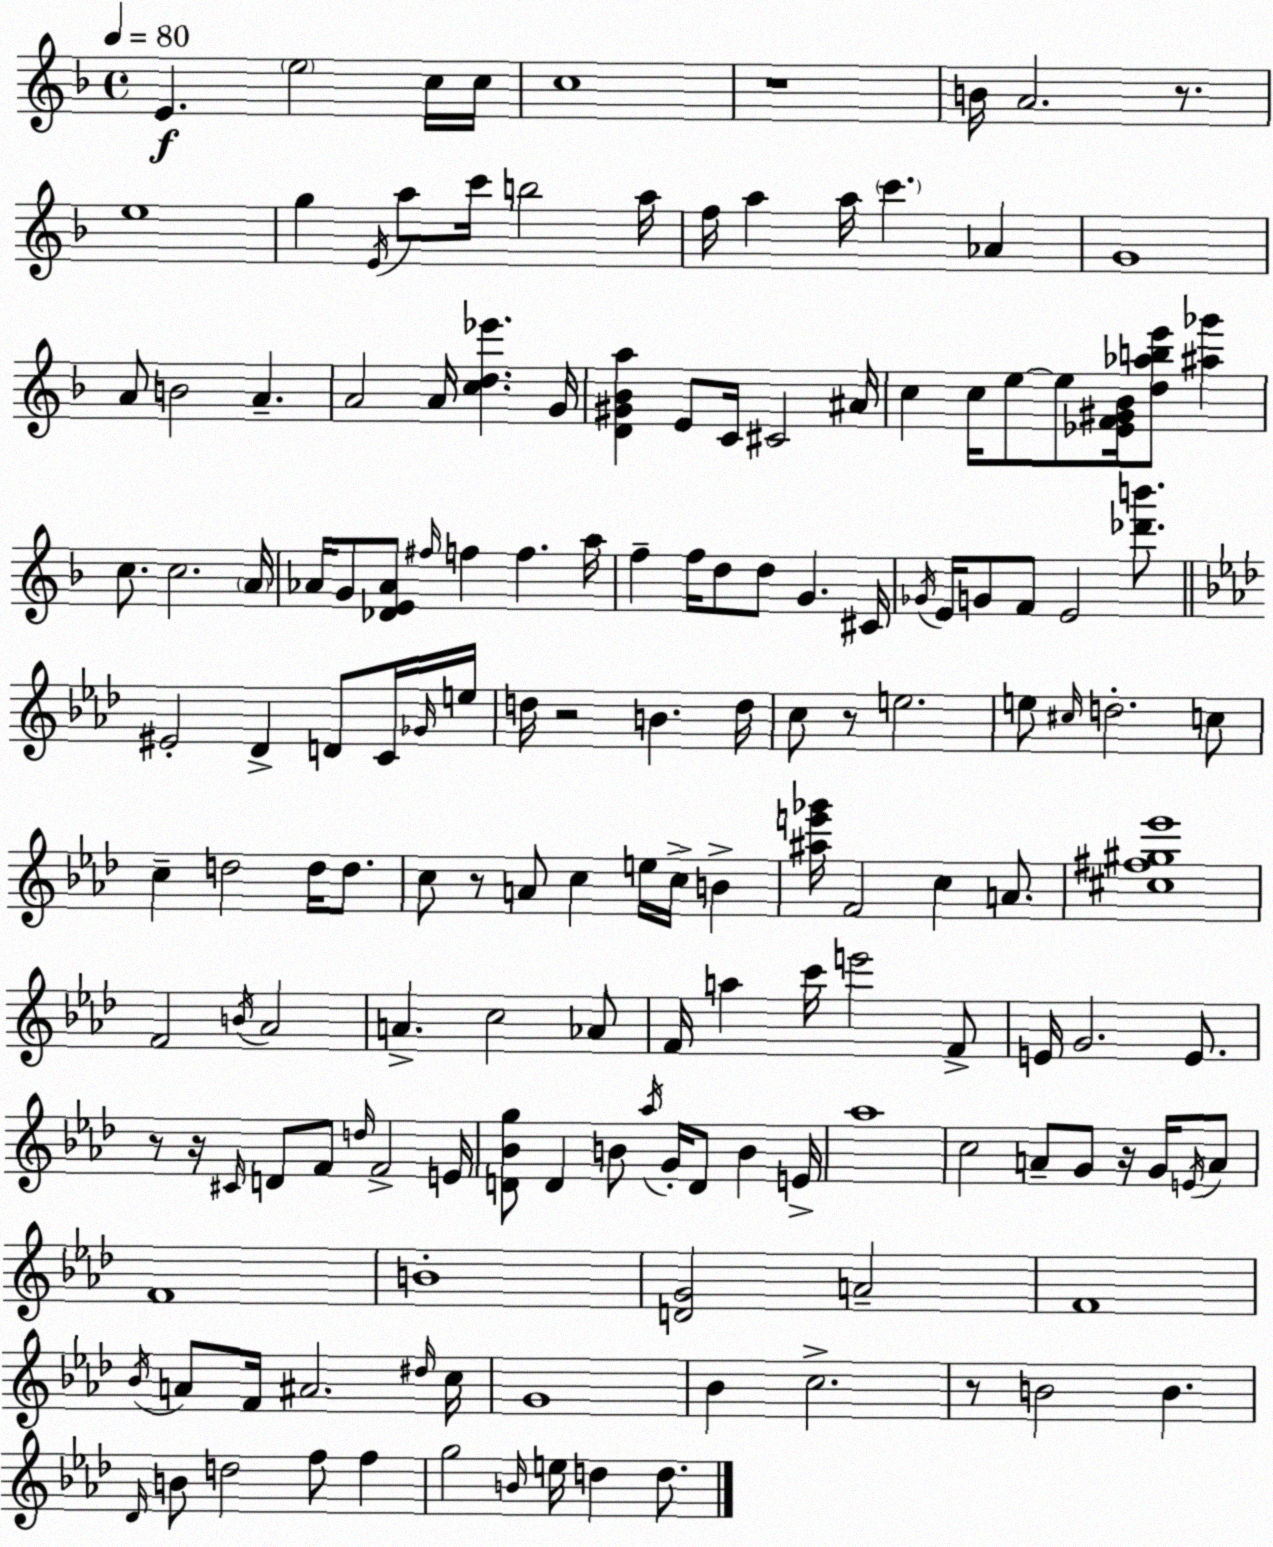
X:1
T:
M:C
L:1/8
Q:1/4=80
K:F
!f!E3 e4 c/2 c/2 | c8 | z8 | =B/2 A6 z3/2 |
e8 | g2 {/E/2} a c'/2 =b4 a/2 | f/2 a2 a/2 c'3 _A2 | G8 |
A =B4 !tenuto!A3 | A4 A/2 [cd_e']3 G/2 | [D^GBa]2 E C/2 ^C4 ^A/2 | c2 c/2 e- e [_EF^GB]/2 [d_a=b=e'] [^a_g']2 |
c3/2 c6 A/2 | _A/2 G [_DE_A] {^f/2} =f2 =f3 =a/2 | !tenuto!f2 f/2 d d G3 ^C/2 | {/_G/2} E/2 =G F E4 [_d'=b']3/2 ||
K:Fm
.^E4 !accent!D2 =D C/2 {_G/2} =e/2 | =d/2 z4 =B3 =d/2 | c z =e6 | =e {^c/2} .=d6 =c |
!tenuto!c2 =d4 =d/2 =d3/2 | c z =A c2 =e/2 !accent!c/2 !accent!=B2 | [^a=e'_g']/2 F4 c2 =A3/2 | [^c^f^ge']8 |
F4 {/=B/2} A4 | !accent!=A3 c4 _A | F/2 =a2 c'/2 =e'4 !accent!F | =E/2 G6 =E3/2 |
z z/2 {^C/2} =D F {=d/2} !accent!F4 =E/2 | [=DBg] =D2 =B {/a/2} .G/2 =D =B2 !accent!=E/2 | a8 | c4 !tenuto!=A G z/2 G/2 {/=E/2} =A |
F8 | .=B8 | [=DG]4 !tenuto!=A4 | F8 |
{/B/2} =A F/2 ^A6 {^d/2} c/2 | G8 | B2 !accent!c6 | z =B4 =B3 |
{D/2} =B =d4 f f2 | g4 {=B/2} =e/2 =d2 =d3/2 |]